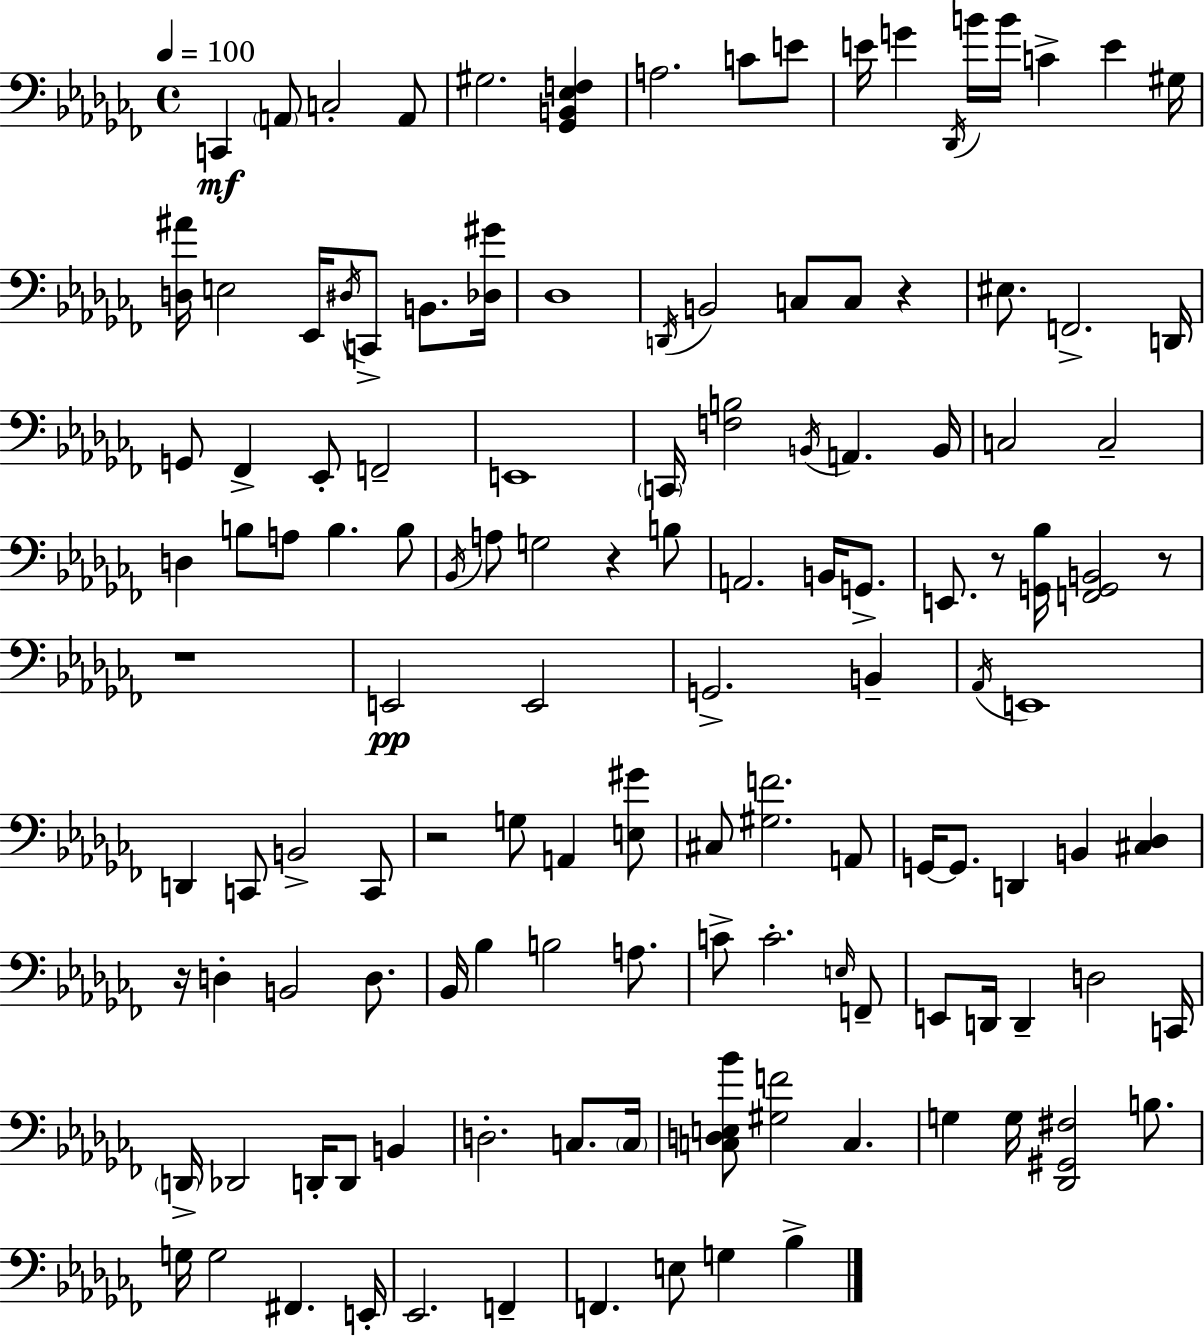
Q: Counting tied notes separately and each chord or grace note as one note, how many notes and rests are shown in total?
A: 128